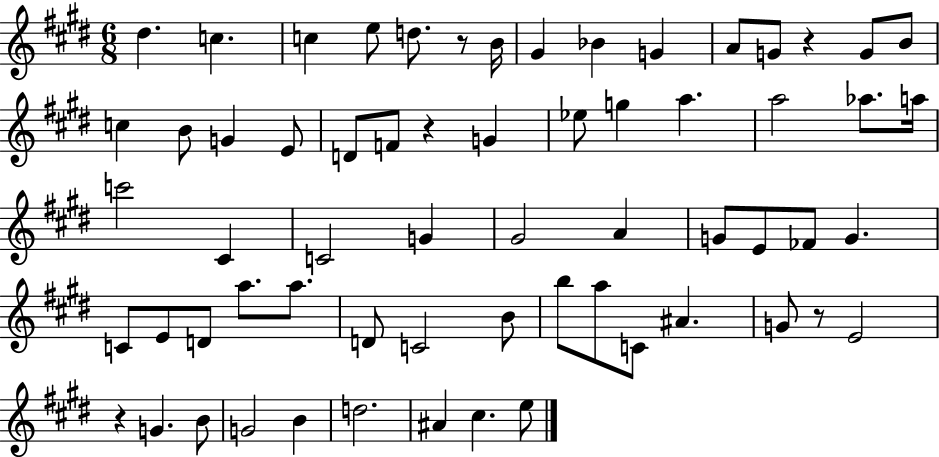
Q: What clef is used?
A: treble